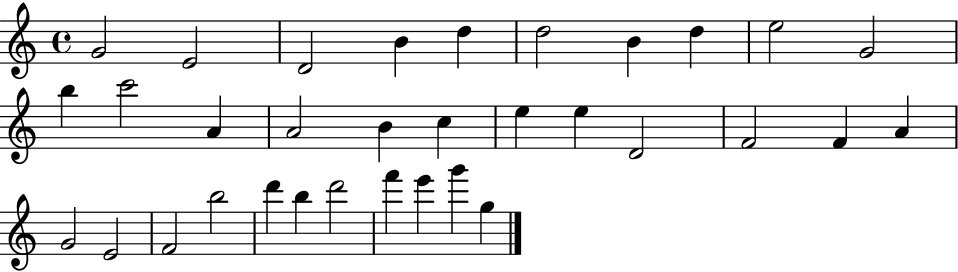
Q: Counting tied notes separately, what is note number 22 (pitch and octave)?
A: A4